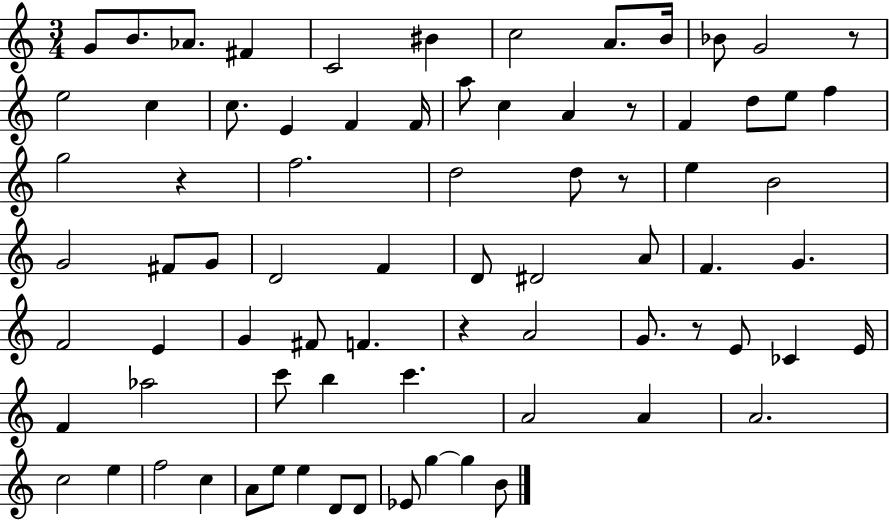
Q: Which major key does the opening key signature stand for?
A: C major